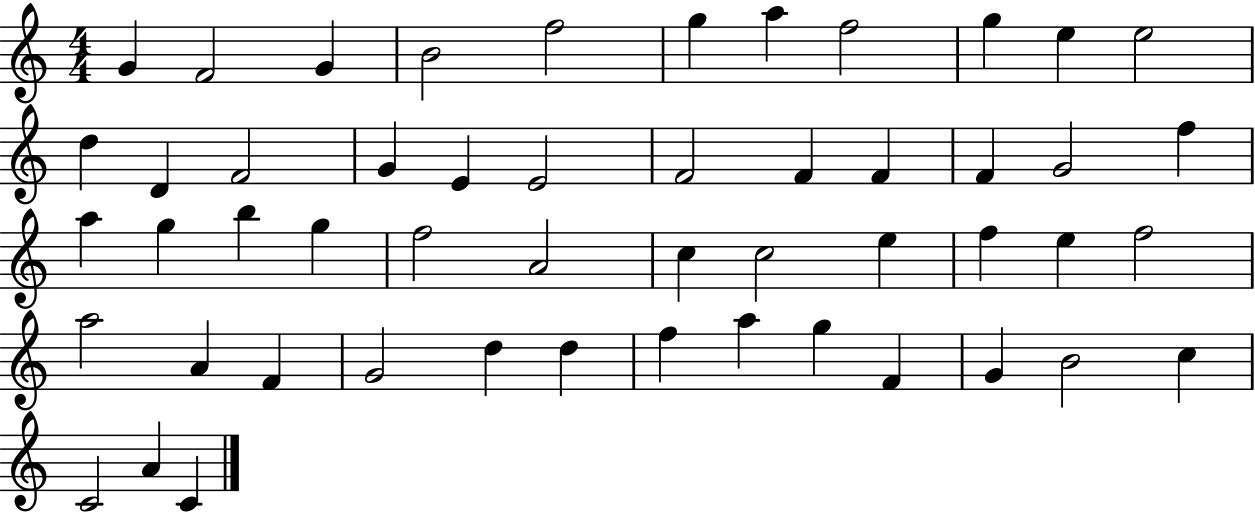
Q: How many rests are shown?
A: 0